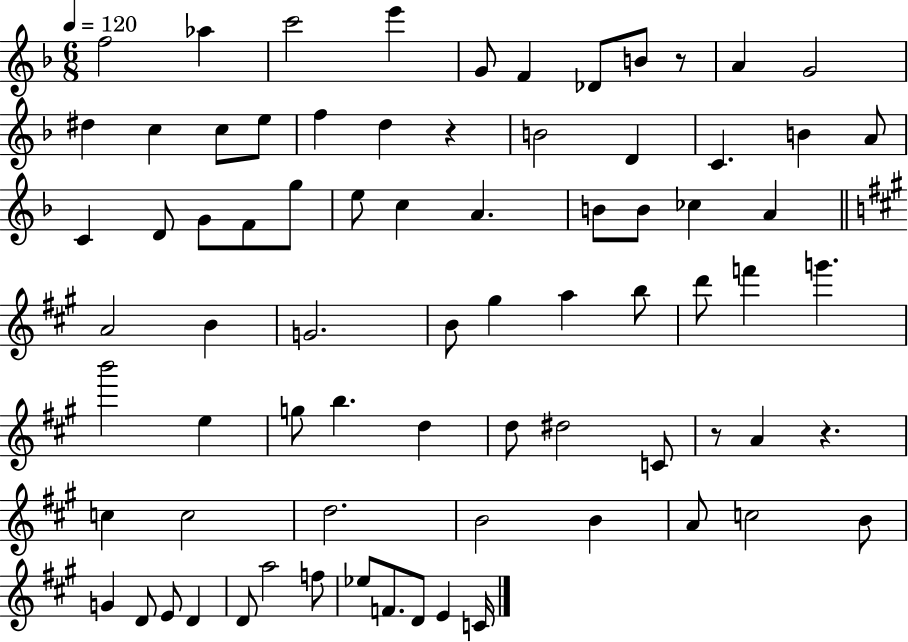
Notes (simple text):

F5/h Ab5/q C6/h E6/q G4/e F4/q Db4/e B4/e R/e A4/q G4/h D#5/q C5/q C5/e E5/e F5/q D5/q R/q B4/h D4/q C4/q. B4/q A4/e C4/q D4/e G4/e F4/e G5/e E5/e C5/q A4/q. B4/e B4/e Cb5/q A4/q A4/h B4/q G4/h. B4/e G#5/q A5/q B5/e D6/e F6/q G6/q. B6/h E5/q G5/e B5/q. D5/q D5/e D#5/h C4/e R/e A4/q R/q. C5/q C5/h D5/h. B4/h B4/q A4/e C5/h B4/e G4/q D4/e E4/e D4/q D4/e A5/h F5/e Eb5/e F4/e. D4/e E4/q C4/s